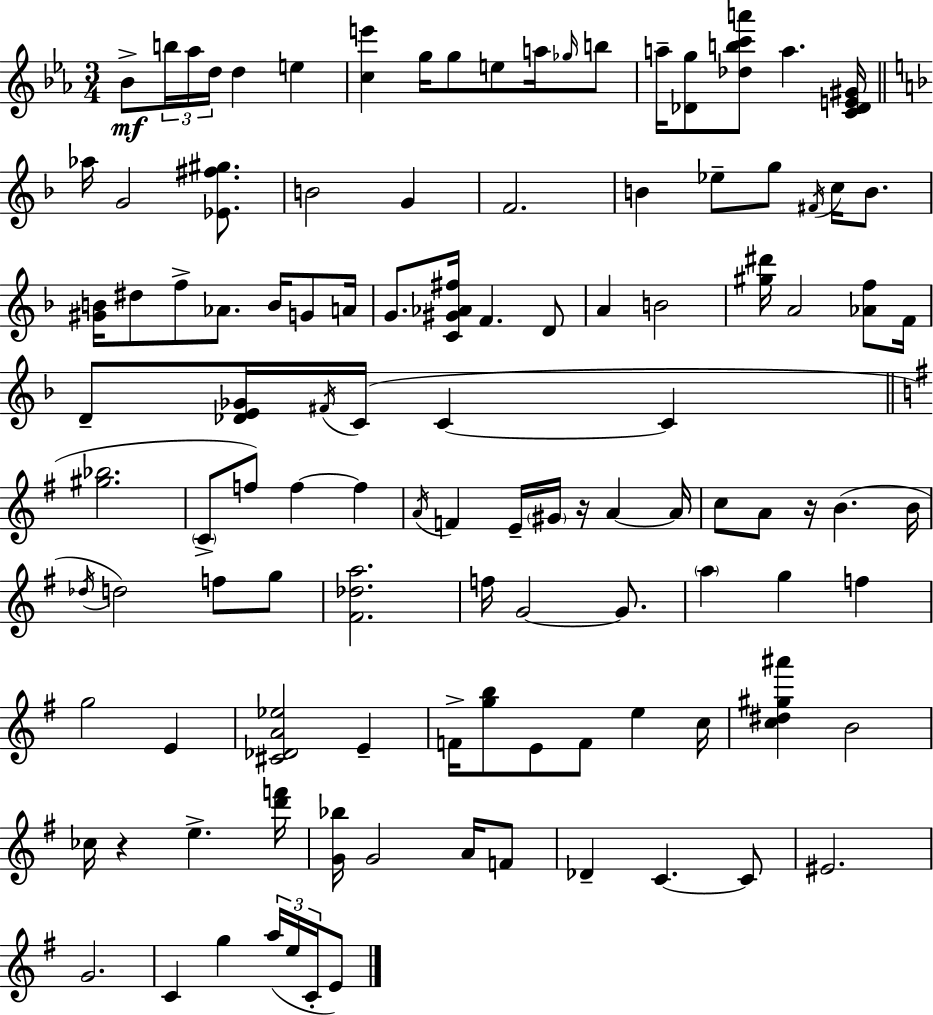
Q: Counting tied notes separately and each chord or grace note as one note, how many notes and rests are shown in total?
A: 112